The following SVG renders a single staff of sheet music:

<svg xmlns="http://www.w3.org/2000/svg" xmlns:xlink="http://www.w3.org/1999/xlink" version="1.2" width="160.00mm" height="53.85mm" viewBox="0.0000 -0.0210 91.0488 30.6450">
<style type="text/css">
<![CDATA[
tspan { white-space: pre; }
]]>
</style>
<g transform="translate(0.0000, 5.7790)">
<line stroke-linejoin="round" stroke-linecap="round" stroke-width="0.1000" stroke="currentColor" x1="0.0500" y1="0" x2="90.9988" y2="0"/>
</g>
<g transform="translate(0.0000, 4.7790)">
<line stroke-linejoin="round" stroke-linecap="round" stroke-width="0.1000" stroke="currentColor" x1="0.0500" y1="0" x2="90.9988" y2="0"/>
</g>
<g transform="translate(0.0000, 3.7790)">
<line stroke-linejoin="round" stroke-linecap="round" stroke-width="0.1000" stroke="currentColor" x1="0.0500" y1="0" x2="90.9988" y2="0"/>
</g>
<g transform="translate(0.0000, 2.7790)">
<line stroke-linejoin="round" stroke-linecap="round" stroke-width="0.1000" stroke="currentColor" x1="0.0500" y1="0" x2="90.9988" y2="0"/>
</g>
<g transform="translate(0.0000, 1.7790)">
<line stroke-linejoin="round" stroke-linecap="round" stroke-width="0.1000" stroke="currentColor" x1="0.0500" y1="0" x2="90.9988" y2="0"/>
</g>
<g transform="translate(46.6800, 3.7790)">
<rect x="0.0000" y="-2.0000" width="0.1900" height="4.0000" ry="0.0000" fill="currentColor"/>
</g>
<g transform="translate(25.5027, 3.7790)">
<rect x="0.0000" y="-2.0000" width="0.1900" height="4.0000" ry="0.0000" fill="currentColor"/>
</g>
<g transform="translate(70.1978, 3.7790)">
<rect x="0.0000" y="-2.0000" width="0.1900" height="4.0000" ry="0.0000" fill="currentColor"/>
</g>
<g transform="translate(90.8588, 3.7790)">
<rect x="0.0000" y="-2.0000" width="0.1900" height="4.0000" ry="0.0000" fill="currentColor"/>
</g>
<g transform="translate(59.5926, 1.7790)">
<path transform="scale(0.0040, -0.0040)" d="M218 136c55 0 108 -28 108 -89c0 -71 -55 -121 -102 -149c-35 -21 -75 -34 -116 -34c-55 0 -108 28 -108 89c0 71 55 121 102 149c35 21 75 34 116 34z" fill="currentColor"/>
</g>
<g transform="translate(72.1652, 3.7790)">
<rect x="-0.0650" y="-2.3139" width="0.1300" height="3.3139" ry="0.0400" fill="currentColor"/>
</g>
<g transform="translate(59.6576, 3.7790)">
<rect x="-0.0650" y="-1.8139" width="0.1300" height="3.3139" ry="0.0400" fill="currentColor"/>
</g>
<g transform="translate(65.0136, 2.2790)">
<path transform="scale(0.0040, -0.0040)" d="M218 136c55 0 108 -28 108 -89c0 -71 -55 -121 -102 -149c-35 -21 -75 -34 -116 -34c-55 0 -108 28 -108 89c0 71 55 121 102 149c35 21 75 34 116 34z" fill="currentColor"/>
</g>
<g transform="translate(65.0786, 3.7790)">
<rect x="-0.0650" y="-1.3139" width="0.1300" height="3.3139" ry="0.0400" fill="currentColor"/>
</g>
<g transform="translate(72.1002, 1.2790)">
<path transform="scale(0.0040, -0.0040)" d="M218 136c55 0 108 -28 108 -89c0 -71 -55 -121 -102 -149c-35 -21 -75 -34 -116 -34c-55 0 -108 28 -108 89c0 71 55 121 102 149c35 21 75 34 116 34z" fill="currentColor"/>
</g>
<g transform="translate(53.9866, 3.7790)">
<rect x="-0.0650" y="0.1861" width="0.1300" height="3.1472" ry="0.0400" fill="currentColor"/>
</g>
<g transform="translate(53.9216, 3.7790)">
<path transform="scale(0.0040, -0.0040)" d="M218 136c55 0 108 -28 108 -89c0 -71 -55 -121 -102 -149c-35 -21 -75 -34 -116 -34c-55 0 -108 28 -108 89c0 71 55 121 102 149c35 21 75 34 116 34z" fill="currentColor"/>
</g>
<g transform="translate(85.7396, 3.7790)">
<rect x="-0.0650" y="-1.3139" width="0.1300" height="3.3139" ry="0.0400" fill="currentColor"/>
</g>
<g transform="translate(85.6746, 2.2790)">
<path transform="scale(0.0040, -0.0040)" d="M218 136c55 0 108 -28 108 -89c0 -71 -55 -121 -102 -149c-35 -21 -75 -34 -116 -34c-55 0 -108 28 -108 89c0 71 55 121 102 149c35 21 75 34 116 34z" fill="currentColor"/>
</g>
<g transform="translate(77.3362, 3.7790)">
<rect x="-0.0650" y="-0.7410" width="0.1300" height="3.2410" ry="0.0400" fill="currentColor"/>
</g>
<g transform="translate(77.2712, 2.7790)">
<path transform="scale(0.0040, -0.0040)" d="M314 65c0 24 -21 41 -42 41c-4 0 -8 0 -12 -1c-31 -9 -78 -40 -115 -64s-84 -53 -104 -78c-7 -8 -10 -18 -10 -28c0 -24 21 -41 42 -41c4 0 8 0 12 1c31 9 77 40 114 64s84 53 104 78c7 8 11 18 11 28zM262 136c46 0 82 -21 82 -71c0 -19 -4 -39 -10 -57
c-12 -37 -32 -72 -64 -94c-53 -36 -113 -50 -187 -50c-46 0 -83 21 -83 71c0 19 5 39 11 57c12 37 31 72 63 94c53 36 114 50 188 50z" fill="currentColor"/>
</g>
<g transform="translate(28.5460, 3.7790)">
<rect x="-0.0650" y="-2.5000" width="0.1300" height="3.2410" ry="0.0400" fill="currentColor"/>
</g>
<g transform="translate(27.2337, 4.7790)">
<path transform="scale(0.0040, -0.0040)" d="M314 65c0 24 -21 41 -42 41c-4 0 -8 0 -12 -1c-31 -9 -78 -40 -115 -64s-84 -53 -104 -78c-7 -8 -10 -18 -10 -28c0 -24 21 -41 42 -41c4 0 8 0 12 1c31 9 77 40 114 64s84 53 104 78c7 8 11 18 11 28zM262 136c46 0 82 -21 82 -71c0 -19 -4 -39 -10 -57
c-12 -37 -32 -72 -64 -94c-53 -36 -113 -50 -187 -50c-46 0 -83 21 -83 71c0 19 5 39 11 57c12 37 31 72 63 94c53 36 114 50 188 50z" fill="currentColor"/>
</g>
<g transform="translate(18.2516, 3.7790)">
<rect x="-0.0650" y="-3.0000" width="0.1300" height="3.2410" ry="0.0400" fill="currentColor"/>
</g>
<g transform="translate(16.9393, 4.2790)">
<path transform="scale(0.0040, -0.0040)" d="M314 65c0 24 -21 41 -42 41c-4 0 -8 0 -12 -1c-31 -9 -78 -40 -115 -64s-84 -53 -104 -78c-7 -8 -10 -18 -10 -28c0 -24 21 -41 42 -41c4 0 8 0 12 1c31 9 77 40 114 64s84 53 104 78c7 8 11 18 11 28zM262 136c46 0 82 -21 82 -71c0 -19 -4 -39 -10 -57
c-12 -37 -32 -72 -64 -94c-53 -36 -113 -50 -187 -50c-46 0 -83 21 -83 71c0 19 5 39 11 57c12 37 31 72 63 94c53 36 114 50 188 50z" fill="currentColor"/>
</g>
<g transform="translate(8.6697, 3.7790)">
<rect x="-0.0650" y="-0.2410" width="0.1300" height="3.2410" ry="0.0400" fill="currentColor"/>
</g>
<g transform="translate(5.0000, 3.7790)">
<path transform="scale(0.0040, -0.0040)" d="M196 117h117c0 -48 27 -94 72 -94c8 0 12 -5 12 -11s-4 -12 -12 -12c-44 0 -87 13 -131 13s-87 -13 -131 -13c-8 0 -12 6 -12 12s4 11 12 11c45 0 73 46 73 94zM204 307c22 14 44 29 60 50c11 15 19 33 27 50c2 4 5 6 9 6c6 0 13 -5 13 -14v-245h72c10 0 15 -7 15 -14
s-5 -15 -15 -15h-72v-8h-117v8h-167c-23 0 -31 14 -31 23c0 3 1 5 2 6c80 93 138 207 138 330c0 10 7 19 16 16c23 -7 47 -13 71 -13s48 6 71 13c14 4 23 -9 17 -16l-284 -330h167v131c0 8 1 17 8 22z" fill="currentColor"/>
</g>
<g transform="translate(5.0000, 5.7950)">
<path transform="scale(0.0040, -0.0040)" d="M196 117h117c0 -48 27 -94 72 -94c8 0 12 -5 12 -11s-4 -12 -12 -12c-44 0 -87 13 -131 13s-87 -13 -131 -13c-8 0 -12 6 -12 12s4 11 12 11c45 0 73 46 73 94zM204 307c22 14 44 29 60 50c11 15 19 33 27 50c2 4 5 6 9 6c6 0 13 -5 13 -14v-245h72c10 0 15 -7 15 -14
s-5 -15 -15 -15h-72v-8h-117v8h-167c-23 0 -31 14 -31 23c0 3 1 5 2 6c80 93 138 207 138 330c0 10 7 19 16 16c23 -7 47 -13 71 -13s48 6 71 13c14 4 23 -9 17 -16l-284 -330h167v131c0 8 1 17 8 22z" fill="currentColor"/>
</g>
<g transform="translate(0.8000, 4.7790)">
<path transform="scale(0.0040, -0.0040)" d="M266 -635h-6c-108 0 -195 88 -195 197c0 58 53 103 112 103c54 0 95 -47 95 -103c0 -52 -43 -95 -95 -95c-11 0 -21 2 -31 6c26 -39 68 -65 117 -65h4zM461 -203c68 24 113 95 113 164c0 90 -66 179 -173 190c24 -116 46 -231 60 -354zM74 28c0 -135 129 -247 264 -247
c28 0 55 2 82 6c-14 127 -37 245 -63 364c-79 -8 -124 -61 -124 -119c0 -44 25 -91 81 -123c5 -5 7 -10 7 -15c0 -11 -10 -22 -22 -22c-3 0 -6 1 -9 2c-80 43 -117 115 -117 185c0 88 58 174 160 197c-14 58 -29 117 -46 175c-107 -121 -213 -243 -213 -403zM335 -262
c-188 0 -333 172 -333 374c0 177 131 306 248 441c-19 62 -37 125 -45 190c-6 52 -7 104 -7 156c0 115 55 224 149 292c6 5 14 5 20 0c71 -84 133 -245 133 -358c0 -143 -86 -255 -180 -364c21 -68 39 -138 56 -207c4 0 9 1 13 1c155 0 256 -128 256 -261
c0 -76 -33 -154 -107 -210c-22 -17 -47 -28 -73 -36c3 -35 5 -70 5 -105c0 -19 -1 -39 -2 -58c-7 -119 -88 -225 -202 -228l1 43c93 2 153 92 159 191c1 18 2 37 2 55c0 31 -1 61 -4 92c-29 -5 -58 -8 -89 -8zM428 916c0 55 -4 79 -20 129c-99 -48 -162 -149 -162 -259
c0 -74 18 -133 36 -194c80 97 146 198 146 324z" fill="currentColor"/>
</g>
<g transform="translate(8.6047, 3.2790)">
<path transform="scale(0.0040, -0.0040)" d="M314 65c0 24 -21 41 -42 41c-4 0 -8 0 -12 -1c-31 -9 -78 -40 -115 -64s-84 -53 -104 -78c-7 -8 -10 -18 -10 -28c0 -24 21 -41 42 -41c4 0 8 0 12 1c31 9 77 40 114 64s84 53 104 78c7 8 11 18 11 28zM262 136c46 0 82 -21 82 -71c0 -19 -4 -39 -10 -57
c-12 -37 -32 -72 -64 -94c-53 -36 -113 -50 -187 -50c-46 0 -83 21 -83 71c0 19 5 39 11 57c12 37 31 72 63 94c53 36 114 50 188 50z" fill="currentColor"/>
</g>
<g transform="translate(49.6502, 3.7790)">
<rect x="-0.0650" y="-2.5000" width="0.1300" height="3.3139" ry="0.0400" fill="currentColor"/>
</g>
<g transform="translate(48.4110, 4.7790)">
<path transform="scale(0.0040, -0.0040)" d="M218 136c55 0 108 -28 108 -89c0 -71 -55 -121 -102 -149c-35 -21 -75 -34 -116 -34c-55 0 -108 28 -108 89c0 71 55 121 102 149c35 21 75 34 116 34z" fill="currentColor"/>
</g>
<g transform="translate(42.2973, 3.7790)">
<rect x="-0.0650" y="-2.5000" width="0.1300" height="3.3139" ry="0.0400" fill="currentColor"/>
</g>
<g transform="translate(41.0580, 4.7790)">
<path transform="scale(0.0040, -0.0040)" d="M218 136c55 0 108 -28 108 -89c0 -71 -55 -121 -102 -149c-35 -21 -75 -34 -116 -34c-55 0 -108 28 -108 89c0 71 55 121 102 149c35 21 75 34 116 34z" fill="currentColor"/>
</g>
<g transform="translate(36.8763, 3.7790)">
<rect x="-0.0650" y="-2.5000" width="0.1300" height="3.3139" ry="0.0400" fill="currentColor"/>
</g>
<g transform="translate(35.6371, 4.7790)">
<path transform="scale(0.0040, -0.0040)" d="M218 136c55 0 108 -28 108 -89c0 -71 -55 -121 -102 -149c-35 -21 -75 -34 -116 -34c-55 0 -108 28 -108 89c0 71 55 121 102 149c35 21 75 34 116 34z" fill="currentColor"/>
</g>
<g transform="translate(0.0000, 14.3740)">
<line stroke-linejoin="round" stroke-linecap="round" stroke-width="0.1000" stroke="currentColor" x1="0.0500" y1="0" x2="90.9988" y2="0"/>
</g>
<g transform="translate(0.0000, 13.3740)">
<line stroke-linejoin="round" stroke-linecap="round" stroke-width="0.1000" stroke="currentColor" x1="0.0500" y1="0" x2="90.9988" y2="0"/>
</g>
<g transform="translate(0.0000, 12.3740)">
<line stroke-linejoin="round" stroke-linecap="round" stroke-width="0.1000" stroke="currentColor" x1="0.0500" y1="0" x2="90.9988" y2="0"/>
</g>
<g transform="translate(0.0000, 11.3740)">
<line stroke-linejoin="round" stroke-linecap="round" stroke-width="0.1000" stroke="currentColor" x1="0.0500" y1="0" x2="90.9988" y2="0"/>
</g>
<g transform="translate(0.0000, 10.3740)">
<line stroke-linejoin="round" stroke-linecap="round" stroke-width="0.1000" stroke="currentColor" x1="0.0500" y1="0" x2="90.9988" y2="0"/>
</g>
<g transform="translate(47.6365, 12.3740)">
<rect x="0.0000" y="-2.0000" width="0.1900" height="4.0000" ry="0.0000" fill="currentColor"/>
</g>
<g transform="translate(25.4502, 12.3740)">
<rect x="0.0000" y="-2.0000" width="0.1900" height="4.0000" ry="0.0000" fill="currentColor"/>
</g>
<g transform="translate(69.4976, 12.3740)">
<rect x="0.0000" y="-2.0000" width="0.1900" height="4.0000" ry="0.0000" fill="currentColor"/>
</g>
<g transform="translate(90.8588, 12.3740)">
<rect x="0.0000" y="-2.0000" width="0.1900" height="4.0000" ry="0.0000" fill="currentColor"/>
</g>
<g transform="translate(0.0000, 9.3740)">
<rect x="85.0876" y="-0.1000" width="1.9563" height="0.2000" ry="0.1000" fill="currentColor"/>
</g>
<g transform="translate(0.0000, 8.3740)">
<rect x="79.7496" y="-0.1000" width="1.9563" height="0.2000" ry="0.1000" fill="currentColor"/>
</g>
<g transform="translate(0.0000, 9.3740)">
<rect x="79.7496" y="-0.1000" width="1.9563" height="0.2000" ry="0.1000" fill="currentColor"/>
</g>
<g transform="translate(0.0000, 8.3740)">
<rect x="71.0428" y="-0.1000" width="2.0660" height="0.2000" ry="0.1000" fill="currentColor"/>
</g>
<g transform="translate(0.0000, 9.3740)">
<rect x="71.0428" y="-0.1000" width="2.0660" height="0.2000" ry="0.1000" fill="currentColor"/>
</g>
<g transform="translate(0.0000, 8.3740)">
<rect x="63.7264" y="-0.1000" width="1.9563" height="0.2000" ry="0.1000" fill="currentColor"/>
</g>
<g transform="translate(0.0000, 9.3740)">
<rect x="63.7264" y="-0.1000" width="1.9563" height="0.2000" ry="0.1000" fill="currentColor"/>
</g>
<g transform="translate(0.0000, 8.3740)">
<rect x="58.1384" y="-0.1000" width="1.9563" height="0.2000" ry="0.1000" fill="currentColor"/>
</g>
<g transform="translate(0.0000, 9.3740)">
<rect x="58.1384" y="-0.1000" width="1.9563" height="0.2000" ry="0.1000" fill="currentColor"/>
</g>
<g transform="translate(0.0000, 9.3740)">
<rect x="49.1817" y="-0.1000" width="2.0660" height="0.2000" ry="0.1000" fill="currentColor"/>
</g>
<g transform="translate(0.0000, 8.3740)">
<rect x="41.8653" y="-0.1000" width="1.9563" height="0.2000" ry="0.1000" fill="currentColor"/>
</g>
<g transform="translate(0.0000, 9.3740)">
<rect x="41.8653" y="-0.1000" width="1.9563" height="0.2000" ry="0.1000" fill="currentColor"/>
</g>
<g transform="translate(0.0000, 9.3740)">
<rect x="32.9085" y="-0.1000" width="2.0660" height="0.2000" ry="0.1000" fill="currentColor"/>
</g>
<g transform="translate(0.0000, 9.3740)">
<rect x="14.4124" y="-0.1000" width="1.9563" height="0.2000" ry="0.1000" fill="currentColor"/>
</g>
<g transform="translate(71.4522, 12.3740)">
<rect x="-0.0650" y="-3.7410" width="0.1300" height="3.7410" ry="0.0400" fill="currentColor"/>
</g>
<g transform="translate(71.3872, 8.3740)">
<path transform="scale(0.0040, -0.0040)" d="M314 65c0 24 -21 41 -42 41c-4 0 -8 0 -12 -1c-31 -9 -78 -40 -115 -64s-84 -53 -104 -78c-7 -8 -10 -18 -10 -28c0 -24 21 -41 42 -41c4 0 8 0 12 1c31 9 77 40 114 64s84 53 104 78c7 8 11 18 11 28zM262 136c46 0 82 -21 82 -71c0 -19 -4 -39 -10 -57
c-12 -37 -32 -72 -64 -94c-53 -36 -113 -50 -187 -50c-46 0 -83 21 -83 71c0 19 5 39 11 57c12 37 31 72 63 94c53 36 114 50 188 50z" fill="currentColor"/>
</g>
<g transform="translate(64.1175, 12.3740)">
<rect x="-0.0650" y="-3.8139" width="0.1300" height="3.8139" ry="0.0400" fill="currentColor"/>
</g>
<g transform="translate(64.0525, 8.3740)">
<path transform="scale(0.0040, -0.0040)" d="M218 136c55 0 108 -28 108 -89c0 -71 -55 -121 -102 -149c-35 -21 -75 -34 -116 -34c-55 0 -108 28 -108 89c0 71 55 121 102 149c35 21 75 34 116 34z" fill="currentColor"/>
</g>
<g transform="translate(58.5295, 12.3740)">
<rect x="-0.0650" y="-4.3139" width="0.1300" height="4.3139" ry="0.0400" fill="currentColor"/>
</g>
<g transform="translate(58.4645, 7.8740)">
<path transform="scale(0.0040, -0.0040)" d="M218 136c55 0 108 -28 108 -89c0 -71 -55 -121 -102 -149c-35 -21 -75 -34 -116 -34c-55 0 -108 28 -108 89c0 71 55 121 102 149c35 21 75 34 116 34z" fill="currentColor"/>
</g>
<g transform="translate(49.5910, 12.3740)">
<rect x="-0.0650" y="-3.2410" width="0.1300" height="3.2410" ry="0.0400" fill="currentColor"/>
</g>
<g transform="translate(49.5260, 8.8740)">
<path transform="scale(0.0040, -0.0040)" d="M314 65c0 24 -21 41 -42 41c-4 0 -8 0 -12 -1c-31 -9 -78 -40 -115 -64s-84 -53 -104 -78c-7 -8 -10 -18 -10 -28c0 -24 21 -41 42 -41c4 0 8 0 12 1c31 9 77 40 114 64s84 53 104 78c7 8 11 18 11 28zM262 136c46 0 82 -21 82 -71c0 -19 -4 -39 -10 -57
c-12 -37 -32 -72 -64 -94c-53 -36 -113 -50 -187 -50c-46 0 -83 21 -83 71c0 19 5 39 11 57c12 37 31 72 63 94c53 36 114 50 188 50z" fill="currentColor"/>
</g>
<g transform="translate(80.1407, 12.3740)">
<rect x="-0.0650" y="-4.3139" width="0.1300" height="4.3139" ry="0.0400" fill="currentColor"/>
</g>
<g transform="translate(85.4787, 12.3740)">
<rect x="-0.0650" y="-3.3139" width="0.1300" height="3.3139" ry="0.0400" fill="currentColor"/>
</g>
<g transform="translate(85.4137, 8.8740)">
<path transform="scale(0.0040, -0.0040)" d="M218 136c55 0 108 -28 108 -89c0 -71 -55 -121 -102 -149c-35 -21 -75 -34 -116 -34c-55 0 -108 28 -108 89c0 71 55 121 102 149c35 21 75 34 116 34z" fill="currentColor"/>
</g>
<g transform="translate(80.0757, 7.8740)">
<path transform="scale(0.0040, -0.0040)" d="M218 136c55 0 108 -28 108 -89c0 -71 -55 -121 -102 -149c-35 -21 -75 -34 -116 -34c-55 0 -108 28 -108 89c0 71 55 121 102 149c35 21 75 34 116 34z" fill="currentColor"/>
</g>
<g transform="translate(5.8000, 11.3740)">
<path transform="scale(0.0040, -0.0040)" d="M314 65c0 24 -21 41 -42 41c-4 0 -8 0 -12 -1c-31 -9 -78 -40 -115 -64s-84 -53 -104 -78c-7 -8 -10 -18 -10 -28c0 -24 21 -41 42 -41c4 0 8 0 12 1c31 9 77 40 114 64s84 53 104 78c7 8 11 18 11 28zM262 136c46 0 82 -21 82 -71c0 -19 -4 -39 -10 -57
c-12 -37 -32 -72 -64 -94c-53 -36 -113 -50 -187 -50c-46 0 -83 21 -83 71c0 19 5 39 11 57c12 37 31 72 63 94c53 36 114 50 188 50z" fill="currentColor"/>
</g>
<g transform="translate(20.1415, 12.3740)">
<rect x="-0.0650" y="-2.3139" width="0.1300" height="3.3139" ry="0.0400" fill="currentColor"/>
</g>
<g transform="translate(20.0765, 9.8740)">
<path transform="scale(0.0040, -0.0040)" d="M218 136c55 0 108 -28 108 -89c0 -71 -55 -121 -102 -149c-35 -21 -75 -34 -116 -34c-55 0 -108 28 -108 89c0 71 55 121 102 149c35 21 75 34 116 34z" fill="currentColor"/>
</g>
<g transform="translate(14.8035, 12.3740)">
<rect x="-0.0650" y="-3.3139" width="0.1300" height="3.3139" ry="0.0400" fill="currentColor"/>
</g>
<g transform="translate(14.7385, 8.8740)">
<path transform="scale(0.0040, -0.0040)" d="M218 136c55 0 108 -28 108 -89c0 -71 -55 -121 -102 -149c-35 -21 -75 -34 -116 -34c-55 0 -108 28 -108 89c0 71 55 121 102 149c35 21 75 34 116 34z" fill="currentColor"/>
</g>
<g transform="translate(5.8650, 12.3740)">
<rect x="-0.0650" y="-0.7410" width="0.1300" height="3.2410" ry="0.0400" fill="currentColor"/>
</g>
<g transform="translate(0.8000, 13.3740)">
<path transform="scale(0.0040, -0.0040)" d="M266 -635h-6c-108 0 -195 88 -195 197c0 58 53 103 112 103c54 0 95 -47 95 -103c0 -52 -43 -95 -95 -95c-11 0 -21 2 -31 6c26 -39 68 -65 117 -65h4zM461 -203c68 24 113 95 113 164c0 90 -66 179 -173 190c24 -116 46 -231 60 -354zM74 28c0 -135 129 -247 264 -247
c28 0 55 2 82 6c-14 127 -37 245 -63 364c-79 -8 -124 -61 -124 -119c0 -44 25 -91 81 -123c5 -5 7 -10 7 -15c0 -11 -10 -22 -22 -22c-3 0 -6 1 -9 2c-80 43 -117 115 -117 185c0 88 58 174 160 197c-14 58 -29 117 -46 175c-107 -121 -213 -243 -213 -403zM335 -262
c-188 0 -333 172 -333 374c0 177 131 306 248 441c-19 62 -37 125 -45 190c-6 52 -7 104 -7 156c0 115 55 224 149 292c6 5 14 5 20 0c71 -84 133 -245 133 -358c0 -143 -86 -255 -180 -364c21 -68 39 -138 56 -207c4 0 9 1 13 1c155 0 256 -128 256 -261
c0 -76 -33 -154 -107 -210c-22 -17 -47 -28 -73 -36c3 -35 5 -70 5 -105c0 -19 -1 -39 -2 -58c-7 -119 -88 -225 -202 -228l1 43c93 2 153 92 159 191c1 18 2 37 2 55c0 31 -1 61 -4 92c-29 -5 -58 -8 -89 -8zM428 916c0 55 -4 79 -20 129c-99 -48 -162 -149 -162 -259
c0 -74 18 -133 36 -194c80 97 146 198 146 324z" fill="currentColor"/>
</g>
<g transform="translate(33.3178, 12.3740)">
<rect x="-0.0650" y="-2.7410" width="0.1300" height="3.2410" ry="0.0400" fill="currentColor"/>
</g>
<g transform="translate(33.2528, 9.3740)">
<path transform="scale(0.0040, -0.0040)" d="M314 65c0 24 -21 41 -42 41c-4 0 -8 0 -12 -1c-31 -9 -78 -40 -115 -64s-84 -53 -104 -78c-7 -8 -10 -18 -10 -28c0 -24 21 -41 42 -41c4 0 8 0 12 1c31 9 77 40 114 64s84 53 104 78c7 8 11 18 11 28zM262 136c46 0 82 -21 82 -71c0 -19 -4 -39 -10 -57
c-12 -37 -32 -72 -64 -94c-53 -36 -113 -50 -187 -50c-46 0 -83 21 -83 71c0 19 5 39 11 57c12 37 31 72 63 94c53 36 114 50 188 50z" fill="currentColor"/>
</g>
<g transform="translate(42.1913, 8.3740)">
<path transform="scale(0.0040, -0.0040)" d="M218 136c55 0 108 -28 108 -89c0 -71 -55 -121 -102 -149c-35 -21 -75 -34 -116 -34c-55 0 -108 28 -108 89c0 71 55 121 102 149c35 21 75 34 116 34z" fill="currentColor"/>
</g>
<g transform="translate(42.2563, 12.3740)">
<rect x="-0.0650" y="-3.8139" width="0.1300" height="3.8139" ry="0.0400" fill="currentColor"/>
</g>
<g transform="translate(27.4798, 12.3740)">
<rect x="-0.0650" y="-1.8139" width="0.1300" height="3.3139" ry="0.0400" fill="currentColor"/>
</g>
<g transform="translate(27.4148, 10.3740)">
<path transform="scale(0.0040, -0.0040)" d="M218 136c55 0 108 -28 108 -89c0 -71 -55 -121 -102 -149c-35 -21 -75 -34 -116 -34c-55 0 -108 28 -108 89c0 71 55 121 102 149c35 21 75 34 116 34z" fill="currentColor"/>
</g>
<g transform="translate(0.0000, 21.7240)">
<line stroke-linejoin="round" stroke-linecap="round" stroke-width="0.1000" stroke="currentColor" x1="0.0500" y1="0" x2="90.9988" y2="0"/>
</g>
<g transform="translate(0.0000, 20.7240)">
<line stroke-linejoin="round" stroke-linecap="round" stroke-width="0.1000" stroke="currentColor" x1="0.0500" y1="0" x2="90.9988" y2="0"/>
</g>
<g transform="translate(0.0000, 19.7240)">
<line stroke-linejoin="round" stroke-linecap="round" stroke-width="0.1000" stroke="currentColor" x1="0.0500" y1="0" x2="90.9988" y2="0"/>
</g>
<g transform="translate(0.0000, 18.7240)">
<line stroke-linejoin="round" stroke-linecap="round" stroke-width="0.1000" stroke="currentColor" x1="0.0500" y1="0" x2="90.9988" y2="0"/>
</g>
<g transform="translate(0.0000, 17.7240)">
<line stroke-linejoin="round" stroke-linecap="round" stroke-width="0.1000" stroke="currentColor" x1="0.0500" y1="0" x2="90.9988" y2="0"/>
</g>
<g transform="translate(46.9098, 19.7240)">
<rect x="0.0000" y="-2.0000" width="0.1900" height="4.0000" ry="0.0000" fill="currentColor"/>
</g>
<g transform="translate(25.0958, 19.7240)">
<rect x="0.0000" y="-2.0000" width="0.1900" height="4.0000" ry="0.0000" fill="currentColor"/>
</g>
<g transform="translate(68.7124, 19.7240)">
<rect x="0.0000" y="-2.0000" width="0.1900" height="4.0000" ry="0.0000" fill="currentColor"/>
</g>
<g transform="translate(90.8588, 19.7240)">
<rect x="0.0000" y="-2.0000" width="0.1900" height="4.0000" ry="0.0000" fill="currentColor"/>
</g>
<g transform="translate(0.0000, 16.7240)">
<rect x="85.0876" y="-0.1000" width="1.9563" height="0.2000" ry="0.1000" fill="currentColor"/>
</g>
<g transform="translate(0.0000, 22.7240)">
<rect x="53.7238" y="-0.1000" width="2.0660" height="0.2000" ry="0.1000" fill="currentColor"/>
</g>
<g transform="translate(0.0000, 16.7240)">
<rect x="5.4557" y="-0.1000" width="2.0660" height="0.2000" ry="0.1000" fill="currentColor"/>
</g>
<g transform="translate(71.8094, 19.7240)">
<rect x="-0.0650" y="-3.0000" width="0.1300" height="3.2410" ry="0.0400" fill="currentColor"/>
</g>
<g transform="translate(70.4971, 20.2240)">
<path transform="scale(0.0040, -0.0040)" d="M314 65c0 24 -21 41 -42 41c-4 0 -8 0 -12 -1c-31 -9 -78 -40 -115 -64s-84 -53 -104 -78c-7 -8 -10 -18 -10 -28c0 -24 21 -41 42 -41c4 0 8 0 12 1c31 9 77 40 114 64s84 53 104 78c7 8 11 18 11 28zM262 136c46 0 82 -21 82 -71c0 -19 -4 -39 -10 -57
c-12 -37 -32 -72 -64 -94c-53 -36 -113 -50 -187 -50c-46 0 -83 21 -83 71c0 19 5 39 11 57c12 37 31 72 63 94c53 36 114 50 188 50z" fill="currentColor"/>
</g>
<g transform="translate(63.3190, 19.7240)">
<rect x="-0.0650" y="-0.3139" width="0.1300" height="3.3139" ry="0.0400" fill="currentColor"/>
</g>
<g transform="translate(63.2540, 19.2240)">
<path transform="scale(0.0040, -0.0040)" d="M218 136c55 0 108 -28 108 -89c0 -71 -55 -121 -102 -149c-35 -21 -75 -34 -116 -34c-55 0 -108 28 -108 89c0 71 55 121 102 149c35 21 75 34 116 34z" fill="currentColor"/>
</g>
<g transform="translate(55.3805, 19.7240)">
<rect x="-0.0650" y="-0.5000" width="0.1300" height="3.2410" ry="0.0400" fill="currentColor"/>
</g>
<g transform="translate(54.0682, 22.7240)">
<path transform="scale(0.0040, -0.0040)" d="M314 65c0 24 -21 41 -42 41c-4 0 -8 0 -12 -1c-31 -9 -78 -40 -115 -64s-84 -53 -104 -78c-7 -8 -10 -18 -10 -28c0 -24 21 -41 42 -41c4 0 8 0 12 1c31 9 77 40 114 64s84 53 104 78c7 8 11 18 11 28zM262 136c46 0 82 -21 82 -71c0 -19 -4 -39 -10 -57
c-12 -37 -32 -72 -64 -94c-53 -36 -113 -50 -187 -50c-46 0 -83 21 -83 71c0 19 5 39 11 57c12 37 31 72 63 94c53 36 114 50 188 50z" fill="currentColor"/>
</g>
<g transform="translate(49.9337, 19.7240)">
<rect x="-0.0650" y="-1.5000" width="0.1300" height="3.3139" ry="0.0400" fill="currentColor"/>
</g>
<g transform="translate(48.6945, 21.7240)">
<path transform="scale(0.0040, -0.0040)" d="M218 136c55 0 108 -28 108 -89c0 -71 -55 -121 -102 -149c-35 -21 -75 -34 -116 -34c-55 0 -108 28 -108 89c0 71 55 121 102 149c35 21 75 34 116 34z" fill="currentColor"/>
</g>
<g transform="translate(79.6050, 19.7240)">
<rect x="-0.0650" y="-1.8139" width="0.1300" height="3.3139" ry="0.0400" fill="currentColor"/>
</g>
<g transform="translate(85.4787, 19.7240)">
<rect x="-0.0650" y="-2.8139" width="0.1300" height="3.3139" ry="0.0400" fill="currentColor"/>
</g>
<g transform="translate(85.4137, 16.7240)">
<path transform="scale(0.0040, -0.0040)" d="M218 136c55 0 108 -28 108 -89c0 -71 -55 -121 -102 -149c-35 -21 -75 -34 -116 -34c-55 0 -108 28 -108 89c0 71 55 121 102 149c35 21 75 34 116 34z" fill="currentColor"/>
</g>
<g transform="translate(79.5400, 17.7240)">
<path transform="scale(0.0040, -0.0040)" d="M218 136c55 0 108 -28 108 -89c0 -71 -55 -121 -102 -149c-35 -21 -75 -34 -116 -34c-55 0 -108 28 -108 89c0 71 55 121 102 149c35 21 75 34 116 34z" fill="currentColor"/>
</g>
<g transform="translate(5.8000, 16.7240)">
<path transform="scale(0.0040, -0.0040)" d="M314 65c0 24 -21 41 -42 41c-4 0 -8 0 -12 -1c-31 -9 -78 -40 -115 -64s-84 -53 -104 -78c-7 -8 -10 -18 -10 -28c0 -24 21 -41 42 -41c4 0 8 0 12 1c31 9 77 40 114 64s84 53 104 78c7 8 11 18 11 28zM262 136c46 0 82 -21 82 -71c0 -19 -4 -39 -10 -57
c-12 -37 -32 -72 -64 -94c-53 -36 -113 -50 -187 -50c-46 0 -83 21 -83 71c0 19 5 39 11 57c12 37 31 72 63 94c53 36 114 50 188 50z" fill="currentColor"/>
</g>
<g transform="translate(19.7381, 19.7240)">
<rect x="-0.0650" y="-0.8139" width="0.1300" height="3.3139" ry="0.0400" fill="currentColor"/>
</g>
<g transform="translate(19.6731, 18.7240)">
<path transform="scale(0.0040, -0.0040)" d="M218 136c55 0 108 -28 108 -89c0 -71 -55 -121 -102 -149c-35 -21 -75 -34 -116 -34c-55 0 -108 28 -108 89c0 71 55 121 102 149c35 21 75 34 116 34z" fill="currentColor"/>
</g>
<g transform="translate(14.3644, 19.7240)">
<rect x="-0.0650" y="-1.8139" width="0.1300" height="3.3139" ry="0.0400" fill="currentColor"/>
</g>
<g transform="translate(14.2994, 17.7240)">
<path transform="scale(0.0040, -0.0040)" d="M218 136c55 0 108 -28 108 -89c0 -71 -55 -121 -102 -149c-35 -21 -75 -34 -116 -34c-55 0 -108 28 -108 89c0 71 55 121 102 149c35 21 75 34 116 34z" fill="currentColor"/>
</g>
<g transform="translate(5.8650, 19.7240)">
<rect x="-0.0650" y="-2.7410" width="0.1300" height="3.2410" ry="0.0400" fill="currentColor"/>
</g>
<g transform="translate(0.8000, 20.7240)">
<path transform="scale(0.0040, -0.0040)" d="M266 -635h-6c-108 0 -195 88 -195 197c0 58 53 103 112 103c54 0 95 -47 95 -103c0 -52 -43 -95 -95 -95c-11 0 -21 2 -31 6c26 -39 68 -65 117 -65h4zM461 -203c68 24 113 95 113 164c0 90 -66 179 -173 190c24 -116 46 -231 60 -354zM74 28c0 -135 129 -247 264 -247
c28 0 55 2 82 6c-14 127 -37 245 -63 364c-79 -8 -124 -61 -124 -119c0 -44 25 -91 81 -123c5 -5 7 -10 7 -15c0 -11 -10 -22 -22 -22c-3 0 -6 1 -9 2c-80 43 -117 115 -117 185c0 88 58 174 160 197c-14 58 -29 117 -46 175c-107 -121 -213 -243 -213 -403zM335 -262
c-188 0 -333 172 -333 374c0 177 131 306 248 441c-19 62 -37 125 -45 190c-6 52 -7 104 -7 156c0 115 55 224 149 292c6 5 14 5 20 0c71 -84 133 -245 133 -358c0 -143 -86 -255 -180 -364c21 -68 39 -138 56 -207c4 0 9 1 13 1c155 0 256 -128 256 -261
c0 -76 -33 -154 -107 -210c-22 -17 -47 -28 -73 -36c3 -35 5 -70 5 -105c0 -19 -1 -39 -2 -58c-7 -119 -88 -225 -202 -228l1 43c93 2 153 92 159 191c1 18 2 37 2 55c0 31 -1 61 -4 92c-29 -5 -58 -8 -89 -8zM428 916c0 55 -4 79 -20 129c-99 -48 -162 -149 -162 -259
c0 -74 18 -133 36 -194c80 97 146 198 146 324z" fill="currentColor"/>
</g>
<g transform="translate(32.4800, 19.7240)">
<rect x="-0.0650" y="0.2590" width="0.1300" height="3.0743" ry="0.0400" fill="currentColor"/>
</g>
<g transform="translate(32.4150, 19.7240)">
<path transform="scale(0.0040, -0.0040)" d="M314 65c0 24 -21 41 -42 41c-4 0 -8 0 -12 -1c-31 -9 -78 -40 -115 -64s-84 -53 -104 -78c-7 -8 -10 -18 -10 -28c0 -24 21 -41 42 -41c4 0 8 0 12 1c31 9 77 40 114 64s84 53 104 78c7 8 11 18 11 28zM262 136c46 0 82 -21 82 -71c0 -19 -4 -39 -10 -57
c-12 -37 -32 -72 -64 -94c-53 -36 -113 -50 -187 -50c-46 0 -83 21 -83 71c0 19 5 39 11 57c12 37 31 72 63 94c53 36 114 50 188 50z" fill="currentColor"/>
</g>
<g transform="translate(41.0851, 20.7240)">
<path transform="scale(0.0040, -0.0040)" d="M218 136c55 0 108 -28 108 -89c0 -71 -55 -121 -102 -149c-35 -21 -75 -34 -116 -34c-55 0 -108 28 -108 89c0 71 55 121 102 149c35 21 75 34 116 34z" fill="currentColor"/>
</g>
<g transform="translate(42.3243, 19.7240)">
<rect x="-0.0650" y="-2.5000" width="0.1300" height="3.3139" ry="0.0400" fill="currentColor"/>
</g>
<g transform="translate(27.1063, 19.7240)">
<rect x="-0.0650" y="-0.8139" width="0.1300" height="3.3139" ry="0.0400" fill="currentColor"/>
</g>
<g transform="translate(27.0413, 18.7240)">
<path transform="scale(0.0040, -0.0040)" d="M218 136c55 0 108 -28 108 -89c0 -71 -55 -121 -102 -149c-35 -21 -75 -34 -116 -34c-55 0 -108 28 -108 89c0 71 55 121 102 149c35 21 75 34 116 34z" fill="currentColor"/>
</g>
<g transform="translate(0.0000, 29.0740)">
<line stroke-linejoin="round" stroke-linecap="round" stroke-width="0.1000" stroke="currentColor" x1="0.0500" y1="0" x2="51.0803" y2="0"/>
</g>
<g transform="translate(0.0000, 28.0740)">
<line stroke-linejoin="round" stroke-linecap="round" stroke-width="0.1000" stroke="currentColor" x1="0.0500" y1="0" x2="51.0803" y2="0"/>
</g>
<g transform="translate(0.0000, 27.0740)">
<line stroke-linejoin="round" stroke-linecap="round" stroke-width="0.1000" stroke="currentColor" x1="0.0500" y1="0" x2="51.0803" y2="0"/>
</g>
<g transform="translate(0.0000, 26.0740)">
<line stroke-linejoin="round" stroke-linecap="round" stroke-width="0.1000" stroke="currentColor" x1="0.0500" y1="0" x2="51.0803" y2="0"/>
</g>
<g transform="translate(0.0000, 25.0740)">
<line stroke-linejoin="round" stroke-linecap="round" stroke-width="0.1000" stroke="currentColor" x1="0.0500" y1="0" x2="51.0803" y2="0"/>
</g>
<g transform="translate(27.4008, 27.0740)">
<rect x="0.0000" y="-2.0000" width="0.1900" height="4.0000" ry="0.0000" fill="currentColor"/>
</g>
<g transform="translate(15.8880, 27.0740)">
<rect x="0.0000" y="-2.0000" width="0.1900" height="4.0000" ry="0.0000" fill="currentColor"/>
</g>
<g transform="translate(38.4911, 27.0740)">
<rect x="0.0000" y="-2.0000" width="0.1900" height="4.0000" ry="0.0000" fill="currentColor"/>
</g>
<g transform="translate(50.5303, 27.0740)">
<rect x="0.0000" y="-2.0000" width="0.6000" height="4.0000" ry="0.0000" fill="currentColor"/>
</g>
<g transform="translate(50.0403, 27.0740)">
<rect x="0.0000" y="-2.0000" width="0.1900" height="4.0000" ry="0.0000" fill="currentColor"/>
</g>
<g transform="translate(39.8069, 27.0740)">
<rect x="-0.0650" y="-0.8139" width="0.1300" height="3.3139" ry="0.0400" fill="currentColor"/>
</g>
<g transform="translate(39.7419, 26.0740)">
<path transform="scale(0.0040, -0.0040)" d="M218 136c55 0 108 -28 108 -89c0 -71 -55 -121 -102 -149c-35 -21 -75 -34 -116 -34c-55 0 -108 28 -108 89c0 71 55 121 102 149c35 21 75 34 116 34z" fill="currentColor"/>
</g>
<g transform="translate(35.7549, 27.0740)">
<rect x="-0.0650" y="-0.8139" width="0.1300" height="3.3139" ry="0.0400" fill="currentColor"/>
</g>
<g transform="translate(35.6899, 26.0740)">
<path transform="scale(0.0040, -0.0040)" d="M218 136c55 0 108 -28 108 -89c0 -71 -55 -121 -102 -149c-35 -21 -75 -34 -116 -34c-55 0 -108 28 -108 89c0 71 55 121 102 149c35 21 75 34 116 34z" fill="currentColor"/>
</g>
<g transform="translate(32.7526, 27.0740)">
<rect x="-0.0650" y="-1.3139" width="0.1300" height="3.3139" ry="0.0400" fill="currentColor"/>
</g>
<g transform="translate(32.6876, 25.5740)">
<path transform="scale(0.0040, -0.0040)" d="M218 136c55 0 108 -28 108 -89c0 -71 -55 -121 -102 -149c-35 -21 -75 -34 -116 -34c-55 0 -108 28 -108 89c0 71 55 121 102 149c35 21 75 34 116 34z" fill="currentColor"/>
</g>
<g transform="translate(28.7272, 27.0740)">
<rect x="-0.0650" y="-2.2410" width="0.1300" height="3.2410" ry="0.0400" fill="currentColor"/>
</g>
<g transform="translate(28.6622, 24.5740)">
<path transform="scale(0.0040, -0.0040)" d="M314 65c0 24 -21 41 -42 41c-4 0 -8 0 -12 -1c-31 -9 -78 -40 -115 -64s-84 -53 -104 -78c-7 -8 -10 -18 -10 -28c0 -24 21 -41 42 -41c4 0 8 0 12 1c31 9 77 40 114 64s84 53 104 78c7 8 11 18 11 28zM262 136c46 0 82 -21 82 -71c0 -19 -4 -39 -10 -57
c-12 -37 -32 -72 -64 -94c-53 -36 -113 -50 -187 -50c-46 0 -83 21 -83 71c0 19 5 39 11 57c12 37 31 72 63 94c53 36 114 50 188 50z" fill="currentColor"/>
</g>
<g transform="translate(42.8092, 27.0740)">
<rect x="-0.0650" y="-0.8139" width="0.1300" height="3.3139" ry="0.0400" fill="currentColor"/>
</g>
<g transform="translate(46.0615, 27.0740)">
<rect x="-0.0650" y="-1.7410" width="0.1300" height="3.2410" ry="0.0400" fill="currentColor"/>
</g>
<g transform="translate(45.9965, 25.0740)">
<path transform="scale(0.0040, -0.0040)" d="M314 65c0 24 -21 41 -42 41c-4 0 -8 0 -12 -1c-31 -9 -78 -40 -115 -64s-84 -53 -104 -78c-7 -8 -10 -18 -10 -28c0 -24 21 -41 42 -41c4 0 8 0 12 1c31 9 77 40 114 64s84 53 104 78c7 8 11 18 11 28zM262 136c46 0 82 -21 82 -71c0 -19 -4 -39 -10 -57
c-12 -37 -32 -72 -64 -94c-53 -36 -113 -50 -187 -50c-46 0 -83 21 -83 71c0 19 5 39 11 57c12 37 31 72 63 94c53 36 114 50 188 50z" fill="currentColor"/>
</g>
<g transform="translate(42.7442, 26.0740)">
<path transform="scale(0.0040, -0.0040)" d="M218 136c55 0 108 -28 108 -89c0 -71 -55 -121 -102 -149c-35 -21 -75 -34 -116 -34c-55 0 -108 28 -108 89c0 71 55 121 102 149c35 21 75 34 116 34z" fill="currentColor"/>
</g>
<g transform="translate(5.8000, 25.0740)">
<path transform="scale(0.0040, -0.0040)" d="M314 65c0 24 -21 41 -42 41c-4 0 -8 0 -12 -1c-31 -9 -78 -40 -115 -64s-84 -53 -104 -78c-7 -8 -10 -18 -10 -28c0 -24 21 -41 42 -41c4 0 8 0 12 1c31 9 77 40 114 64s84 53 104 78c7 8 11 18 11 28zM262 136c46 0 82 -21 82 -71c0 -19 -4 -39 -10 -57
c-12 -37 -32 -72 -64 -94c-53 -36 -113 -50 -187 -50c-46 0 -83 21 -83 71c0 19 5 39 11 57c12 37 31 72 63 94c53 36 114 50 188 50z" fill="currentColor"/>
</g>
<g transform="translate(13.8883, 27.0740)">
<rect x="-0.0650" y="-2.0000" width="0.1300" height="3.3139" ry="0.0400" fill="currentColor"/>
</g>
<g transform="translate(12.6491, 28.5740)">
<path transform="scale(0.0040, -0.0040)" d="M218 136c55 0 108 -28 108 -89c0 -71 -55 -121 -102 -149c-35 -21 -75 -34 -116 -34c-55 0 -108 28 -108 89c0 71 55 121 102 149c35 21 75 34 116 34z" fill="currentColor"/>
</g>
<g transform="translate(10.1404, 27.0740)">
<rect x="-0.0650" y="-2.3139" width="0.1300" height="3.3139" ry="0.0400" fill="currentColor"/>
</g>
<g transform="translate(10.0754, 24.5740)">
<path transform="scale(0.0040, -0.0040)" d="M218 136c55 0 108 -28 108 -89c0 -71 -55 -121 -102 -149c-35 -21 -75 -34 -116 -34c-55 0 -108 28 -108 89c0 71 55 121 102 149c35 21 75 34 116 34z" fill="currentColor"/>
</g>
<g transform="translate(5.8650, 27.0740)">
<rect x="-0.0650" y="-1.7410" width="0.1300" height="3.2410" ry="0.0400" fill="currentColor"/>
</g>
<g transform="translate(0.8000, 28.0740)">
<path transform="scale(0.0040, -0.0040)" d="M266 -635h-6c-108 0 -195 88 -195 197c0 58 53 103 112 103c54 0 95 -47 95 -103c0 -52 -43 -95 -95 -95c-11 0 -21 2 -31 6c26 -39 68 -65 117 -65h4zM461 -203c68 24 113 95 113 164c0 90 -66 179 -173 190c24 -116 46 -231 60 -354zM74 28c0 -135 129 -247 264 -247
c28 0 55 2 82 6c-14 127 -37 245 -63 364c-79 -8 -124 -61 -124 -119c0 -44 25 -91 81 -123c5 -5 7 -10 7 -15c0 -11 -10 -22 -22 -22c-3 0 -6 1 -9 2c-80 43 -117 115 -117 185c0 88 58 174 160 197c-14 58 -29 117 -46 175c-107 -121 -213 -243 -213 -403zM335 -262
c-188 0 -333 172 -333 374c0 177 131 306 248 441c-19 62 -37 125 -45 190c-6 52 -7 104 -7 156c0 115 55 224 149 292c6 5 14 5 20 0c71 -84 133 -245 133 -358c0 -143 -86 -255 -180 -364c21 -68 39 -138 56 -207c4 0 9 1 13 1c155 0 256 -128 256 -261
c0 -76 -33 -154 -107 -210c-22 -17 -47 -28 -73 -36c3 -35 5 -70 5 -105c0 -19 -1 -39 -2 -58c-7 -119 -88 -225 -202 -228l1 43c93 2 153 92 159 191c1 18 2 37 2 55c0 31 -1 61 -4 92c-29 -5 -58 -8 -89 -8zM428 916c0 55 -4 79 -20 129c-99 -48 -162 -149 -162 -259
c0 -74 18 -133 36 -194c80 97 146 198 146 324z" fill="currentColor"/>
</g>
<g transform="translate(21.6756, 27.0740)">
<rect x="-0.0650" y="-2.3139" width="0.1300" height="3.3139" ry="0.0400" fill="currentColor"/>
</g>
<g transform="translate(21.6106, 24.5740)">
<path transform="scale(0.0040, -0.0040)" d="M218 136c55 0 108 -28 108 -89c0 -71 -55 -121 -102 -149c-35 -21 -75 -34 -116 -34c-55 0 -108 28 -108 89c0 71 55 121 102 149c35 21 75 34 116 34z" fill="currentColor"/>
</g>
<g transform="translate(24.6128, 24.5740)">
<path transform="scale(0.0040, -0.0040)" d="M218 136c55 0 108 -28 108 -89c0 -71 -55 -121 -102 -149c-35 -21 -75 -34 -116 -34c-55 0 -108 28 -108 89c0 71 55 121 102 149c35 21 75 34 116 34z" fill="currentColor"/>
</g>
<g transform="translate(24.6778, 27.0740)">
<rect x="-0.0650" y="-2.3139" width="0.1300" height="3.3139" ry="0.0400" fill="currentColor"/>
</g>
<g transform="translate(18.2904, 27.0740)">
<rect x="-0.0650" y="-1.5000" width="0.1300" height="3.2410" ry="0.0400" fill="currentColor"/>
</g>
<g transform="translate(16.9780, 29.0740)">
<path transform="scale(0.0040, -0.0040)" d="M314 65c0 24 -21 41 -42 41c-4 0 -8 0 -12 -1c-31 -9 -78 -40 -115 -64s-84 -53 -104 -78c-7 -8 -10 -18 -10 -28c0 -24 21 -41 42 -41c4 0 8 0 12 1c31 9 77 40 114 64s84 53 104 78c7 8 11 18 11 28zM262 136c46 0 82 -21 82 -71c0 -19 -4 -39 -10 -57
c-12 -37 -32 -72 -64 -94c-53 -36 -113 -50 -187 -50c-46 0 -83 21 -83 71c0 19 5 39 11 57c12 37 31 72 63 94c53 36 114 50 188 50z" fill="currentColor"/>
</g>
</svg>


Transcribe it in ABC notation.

X:1
T:
M:4/4
L:1/8
K:C
c4 A4 | G4 G2 G2 | G2 B2 f2 e2 | g2 d4 e2 |
d4 b2 g2 | f2 a4 c'2 | b4 d'2 c'2 | c'4 d'2 b2 |
a4 f2 d2 | d2 B4 G2 | E2 C4 c2 | A4 f2 a2 |
f4 g2 F2 | E4 g2 g2 | g4 e2 d2 | d2 d2 f4 |]